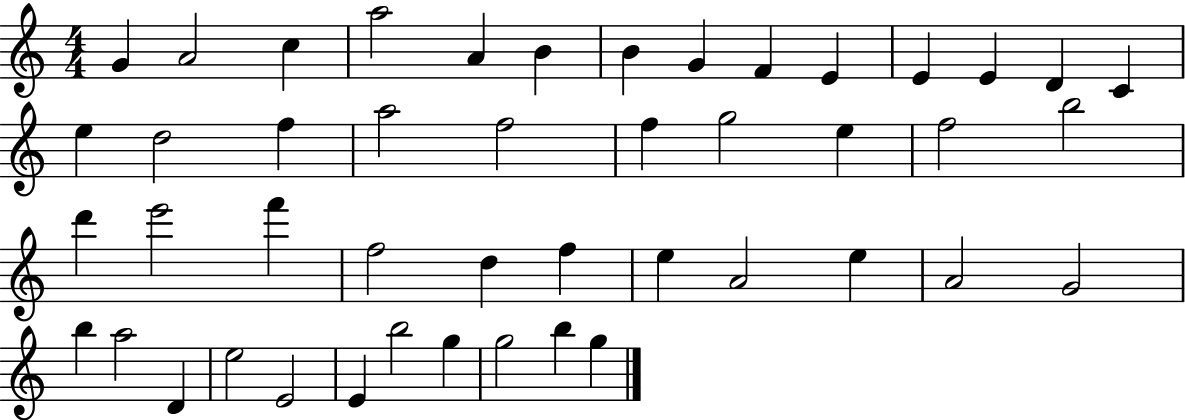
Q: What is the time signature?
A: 4/4